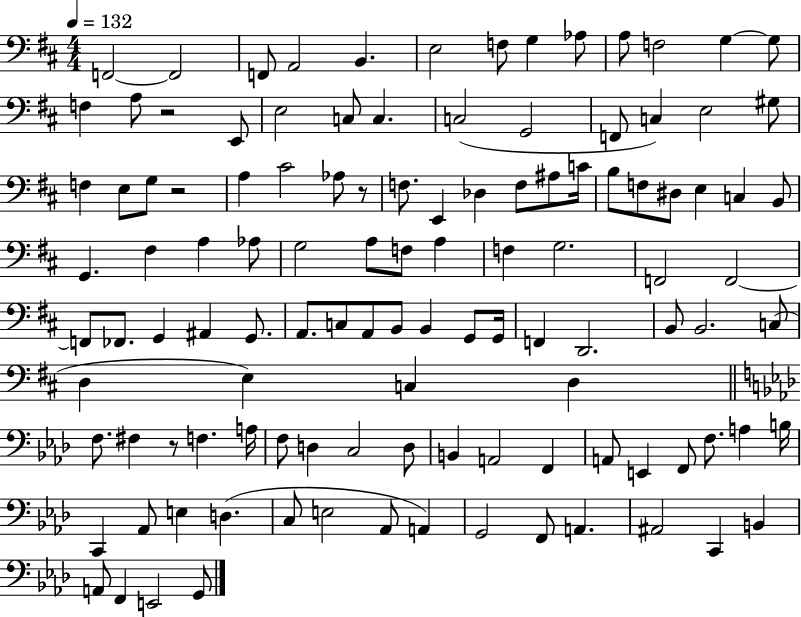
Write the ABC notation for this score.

X:1
T:
M:4/4
L:1/8
Q:1/4=132
K:D clef=bass
=F,,4- =F,,4 | =F,, A,,4 B,,3 | E,4 =F, G,2 _A, | A, =F,4 G,2- G, |
=F,2 A, z4 E,, | E,4 =C, =C,3 | (=C,4 G,,4 | =F,, =C,2) E,4 ^G, |
=F,2 E, G, z4 | A,2 C4 _A, z | =F,3/2 E,,2 _D,2 =F, ^A, =C/2 | B, =F, ^D, E,2 =C,2 B,, |
G,,3 F,2 A,2 _A, | G,4 A, =F, A,2 | =F,2 G,6 | =F,,4 =F,,4- |
=F,, _F,,3/2 G,,2 ^A,,2 G,,3/2 | A,,3/2 =C, A,, B,, B,,2 G,, G,,/2 | =F,,2 D,,6 | B,, B,,6 (=C, |
D,2 E,2) =C,2 D,2 ||
K:Ab clef=bass
F,3/2 ^F,2 z =F,3 =A,/2 | F, =D,2 C,4 =D, | =B,,2 =A,,4 F,,2 | =A,, =E,,2 F,, F,3/2 =A,2 =B,/2 |
C,,2 A,, =E,2 (=D,3 | C, =E,4 A,, =A,,2) | G,,4 F,, =A,,3 | ^A,,4 C,,2 =B,,2 |
=A,, F,,2 =E,,4 G,, |]